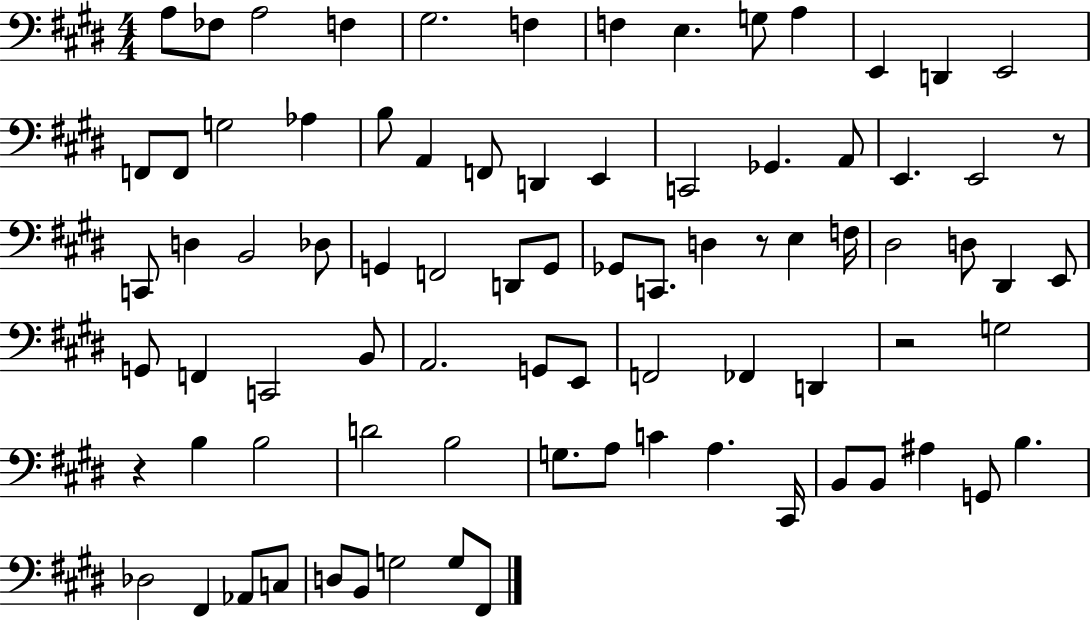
A3/e Fb3/e A3/h F3/q G#3/h. F3/q F3/q E3/q. G3/e A3/q E2/q D2/q E2/h F2/e F2/e G3/h Ab3/q B3/e A2/q F2/e D2/q E2/q C2/h Gb2/q. A2/e E2/q. E2/h R/e C2/e D3/q B2/h Db3/e G2/q F2/h D2/e G2/e Gb2/e C2/e. D3/q R/e E3/q F3/s D#3/h D3/e D#2/q E2/e G2/e F2/q C2/h B2/e A2/h. G2/e E2/e F2/h Fb2/q D2/q R/h G3/h R/q B3/q B3/h D4/h B3/h G3/e. A3/e C4/q A3/q. C#2/s B2/e B2/e A#3/q G2/e B3/q. Db3/h F#2/q Ab2/e C3/e D3/e B2/e G3/h G3/e F#2/e